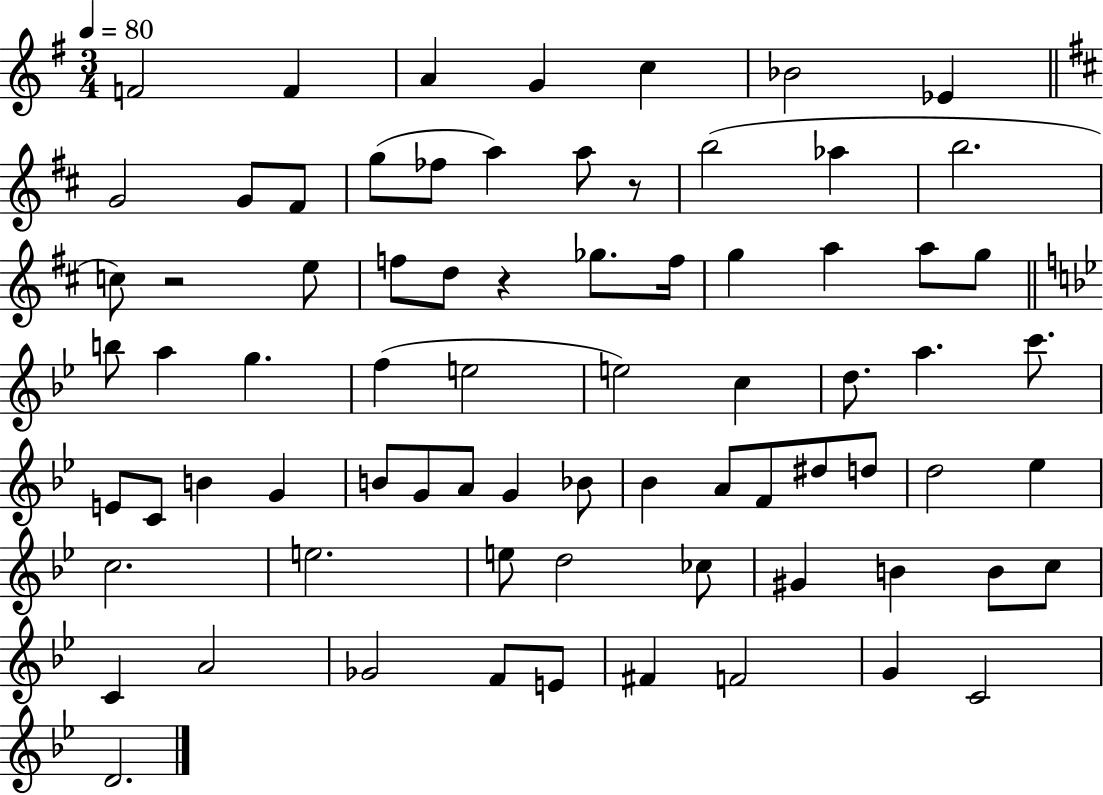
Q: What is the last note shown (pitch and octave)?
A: D4